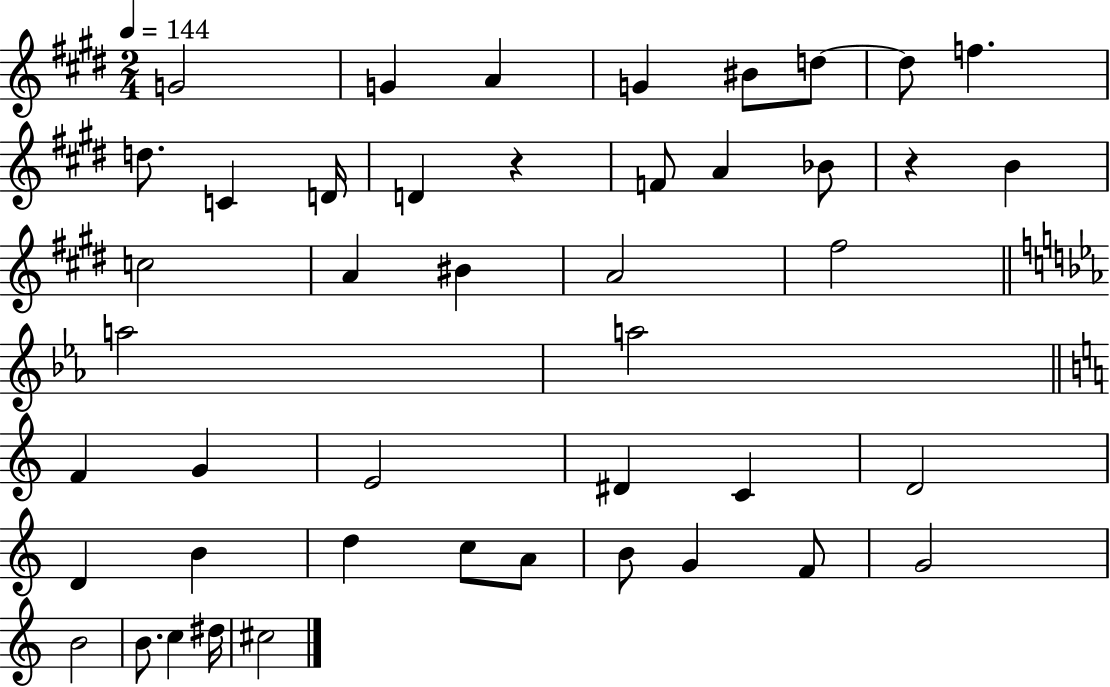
G4/h G4/q A4/q G4/q B#4/e D5/e D5/e F5/q. D5/e. C4/q D4/s D4/q R/q F4/e A4/q Bb4/e R/q B4/q C5/h A4/q B#4/q A4/h F#5/h A5/h A5/h F4/q G4/q E4/h D#4/q C4/q D4/h D4/q B4/q D5/q C5/e A4/e B4/e G4/q F4/e G4/h B4/h B4/e. C5/q D#5/s C#5/h